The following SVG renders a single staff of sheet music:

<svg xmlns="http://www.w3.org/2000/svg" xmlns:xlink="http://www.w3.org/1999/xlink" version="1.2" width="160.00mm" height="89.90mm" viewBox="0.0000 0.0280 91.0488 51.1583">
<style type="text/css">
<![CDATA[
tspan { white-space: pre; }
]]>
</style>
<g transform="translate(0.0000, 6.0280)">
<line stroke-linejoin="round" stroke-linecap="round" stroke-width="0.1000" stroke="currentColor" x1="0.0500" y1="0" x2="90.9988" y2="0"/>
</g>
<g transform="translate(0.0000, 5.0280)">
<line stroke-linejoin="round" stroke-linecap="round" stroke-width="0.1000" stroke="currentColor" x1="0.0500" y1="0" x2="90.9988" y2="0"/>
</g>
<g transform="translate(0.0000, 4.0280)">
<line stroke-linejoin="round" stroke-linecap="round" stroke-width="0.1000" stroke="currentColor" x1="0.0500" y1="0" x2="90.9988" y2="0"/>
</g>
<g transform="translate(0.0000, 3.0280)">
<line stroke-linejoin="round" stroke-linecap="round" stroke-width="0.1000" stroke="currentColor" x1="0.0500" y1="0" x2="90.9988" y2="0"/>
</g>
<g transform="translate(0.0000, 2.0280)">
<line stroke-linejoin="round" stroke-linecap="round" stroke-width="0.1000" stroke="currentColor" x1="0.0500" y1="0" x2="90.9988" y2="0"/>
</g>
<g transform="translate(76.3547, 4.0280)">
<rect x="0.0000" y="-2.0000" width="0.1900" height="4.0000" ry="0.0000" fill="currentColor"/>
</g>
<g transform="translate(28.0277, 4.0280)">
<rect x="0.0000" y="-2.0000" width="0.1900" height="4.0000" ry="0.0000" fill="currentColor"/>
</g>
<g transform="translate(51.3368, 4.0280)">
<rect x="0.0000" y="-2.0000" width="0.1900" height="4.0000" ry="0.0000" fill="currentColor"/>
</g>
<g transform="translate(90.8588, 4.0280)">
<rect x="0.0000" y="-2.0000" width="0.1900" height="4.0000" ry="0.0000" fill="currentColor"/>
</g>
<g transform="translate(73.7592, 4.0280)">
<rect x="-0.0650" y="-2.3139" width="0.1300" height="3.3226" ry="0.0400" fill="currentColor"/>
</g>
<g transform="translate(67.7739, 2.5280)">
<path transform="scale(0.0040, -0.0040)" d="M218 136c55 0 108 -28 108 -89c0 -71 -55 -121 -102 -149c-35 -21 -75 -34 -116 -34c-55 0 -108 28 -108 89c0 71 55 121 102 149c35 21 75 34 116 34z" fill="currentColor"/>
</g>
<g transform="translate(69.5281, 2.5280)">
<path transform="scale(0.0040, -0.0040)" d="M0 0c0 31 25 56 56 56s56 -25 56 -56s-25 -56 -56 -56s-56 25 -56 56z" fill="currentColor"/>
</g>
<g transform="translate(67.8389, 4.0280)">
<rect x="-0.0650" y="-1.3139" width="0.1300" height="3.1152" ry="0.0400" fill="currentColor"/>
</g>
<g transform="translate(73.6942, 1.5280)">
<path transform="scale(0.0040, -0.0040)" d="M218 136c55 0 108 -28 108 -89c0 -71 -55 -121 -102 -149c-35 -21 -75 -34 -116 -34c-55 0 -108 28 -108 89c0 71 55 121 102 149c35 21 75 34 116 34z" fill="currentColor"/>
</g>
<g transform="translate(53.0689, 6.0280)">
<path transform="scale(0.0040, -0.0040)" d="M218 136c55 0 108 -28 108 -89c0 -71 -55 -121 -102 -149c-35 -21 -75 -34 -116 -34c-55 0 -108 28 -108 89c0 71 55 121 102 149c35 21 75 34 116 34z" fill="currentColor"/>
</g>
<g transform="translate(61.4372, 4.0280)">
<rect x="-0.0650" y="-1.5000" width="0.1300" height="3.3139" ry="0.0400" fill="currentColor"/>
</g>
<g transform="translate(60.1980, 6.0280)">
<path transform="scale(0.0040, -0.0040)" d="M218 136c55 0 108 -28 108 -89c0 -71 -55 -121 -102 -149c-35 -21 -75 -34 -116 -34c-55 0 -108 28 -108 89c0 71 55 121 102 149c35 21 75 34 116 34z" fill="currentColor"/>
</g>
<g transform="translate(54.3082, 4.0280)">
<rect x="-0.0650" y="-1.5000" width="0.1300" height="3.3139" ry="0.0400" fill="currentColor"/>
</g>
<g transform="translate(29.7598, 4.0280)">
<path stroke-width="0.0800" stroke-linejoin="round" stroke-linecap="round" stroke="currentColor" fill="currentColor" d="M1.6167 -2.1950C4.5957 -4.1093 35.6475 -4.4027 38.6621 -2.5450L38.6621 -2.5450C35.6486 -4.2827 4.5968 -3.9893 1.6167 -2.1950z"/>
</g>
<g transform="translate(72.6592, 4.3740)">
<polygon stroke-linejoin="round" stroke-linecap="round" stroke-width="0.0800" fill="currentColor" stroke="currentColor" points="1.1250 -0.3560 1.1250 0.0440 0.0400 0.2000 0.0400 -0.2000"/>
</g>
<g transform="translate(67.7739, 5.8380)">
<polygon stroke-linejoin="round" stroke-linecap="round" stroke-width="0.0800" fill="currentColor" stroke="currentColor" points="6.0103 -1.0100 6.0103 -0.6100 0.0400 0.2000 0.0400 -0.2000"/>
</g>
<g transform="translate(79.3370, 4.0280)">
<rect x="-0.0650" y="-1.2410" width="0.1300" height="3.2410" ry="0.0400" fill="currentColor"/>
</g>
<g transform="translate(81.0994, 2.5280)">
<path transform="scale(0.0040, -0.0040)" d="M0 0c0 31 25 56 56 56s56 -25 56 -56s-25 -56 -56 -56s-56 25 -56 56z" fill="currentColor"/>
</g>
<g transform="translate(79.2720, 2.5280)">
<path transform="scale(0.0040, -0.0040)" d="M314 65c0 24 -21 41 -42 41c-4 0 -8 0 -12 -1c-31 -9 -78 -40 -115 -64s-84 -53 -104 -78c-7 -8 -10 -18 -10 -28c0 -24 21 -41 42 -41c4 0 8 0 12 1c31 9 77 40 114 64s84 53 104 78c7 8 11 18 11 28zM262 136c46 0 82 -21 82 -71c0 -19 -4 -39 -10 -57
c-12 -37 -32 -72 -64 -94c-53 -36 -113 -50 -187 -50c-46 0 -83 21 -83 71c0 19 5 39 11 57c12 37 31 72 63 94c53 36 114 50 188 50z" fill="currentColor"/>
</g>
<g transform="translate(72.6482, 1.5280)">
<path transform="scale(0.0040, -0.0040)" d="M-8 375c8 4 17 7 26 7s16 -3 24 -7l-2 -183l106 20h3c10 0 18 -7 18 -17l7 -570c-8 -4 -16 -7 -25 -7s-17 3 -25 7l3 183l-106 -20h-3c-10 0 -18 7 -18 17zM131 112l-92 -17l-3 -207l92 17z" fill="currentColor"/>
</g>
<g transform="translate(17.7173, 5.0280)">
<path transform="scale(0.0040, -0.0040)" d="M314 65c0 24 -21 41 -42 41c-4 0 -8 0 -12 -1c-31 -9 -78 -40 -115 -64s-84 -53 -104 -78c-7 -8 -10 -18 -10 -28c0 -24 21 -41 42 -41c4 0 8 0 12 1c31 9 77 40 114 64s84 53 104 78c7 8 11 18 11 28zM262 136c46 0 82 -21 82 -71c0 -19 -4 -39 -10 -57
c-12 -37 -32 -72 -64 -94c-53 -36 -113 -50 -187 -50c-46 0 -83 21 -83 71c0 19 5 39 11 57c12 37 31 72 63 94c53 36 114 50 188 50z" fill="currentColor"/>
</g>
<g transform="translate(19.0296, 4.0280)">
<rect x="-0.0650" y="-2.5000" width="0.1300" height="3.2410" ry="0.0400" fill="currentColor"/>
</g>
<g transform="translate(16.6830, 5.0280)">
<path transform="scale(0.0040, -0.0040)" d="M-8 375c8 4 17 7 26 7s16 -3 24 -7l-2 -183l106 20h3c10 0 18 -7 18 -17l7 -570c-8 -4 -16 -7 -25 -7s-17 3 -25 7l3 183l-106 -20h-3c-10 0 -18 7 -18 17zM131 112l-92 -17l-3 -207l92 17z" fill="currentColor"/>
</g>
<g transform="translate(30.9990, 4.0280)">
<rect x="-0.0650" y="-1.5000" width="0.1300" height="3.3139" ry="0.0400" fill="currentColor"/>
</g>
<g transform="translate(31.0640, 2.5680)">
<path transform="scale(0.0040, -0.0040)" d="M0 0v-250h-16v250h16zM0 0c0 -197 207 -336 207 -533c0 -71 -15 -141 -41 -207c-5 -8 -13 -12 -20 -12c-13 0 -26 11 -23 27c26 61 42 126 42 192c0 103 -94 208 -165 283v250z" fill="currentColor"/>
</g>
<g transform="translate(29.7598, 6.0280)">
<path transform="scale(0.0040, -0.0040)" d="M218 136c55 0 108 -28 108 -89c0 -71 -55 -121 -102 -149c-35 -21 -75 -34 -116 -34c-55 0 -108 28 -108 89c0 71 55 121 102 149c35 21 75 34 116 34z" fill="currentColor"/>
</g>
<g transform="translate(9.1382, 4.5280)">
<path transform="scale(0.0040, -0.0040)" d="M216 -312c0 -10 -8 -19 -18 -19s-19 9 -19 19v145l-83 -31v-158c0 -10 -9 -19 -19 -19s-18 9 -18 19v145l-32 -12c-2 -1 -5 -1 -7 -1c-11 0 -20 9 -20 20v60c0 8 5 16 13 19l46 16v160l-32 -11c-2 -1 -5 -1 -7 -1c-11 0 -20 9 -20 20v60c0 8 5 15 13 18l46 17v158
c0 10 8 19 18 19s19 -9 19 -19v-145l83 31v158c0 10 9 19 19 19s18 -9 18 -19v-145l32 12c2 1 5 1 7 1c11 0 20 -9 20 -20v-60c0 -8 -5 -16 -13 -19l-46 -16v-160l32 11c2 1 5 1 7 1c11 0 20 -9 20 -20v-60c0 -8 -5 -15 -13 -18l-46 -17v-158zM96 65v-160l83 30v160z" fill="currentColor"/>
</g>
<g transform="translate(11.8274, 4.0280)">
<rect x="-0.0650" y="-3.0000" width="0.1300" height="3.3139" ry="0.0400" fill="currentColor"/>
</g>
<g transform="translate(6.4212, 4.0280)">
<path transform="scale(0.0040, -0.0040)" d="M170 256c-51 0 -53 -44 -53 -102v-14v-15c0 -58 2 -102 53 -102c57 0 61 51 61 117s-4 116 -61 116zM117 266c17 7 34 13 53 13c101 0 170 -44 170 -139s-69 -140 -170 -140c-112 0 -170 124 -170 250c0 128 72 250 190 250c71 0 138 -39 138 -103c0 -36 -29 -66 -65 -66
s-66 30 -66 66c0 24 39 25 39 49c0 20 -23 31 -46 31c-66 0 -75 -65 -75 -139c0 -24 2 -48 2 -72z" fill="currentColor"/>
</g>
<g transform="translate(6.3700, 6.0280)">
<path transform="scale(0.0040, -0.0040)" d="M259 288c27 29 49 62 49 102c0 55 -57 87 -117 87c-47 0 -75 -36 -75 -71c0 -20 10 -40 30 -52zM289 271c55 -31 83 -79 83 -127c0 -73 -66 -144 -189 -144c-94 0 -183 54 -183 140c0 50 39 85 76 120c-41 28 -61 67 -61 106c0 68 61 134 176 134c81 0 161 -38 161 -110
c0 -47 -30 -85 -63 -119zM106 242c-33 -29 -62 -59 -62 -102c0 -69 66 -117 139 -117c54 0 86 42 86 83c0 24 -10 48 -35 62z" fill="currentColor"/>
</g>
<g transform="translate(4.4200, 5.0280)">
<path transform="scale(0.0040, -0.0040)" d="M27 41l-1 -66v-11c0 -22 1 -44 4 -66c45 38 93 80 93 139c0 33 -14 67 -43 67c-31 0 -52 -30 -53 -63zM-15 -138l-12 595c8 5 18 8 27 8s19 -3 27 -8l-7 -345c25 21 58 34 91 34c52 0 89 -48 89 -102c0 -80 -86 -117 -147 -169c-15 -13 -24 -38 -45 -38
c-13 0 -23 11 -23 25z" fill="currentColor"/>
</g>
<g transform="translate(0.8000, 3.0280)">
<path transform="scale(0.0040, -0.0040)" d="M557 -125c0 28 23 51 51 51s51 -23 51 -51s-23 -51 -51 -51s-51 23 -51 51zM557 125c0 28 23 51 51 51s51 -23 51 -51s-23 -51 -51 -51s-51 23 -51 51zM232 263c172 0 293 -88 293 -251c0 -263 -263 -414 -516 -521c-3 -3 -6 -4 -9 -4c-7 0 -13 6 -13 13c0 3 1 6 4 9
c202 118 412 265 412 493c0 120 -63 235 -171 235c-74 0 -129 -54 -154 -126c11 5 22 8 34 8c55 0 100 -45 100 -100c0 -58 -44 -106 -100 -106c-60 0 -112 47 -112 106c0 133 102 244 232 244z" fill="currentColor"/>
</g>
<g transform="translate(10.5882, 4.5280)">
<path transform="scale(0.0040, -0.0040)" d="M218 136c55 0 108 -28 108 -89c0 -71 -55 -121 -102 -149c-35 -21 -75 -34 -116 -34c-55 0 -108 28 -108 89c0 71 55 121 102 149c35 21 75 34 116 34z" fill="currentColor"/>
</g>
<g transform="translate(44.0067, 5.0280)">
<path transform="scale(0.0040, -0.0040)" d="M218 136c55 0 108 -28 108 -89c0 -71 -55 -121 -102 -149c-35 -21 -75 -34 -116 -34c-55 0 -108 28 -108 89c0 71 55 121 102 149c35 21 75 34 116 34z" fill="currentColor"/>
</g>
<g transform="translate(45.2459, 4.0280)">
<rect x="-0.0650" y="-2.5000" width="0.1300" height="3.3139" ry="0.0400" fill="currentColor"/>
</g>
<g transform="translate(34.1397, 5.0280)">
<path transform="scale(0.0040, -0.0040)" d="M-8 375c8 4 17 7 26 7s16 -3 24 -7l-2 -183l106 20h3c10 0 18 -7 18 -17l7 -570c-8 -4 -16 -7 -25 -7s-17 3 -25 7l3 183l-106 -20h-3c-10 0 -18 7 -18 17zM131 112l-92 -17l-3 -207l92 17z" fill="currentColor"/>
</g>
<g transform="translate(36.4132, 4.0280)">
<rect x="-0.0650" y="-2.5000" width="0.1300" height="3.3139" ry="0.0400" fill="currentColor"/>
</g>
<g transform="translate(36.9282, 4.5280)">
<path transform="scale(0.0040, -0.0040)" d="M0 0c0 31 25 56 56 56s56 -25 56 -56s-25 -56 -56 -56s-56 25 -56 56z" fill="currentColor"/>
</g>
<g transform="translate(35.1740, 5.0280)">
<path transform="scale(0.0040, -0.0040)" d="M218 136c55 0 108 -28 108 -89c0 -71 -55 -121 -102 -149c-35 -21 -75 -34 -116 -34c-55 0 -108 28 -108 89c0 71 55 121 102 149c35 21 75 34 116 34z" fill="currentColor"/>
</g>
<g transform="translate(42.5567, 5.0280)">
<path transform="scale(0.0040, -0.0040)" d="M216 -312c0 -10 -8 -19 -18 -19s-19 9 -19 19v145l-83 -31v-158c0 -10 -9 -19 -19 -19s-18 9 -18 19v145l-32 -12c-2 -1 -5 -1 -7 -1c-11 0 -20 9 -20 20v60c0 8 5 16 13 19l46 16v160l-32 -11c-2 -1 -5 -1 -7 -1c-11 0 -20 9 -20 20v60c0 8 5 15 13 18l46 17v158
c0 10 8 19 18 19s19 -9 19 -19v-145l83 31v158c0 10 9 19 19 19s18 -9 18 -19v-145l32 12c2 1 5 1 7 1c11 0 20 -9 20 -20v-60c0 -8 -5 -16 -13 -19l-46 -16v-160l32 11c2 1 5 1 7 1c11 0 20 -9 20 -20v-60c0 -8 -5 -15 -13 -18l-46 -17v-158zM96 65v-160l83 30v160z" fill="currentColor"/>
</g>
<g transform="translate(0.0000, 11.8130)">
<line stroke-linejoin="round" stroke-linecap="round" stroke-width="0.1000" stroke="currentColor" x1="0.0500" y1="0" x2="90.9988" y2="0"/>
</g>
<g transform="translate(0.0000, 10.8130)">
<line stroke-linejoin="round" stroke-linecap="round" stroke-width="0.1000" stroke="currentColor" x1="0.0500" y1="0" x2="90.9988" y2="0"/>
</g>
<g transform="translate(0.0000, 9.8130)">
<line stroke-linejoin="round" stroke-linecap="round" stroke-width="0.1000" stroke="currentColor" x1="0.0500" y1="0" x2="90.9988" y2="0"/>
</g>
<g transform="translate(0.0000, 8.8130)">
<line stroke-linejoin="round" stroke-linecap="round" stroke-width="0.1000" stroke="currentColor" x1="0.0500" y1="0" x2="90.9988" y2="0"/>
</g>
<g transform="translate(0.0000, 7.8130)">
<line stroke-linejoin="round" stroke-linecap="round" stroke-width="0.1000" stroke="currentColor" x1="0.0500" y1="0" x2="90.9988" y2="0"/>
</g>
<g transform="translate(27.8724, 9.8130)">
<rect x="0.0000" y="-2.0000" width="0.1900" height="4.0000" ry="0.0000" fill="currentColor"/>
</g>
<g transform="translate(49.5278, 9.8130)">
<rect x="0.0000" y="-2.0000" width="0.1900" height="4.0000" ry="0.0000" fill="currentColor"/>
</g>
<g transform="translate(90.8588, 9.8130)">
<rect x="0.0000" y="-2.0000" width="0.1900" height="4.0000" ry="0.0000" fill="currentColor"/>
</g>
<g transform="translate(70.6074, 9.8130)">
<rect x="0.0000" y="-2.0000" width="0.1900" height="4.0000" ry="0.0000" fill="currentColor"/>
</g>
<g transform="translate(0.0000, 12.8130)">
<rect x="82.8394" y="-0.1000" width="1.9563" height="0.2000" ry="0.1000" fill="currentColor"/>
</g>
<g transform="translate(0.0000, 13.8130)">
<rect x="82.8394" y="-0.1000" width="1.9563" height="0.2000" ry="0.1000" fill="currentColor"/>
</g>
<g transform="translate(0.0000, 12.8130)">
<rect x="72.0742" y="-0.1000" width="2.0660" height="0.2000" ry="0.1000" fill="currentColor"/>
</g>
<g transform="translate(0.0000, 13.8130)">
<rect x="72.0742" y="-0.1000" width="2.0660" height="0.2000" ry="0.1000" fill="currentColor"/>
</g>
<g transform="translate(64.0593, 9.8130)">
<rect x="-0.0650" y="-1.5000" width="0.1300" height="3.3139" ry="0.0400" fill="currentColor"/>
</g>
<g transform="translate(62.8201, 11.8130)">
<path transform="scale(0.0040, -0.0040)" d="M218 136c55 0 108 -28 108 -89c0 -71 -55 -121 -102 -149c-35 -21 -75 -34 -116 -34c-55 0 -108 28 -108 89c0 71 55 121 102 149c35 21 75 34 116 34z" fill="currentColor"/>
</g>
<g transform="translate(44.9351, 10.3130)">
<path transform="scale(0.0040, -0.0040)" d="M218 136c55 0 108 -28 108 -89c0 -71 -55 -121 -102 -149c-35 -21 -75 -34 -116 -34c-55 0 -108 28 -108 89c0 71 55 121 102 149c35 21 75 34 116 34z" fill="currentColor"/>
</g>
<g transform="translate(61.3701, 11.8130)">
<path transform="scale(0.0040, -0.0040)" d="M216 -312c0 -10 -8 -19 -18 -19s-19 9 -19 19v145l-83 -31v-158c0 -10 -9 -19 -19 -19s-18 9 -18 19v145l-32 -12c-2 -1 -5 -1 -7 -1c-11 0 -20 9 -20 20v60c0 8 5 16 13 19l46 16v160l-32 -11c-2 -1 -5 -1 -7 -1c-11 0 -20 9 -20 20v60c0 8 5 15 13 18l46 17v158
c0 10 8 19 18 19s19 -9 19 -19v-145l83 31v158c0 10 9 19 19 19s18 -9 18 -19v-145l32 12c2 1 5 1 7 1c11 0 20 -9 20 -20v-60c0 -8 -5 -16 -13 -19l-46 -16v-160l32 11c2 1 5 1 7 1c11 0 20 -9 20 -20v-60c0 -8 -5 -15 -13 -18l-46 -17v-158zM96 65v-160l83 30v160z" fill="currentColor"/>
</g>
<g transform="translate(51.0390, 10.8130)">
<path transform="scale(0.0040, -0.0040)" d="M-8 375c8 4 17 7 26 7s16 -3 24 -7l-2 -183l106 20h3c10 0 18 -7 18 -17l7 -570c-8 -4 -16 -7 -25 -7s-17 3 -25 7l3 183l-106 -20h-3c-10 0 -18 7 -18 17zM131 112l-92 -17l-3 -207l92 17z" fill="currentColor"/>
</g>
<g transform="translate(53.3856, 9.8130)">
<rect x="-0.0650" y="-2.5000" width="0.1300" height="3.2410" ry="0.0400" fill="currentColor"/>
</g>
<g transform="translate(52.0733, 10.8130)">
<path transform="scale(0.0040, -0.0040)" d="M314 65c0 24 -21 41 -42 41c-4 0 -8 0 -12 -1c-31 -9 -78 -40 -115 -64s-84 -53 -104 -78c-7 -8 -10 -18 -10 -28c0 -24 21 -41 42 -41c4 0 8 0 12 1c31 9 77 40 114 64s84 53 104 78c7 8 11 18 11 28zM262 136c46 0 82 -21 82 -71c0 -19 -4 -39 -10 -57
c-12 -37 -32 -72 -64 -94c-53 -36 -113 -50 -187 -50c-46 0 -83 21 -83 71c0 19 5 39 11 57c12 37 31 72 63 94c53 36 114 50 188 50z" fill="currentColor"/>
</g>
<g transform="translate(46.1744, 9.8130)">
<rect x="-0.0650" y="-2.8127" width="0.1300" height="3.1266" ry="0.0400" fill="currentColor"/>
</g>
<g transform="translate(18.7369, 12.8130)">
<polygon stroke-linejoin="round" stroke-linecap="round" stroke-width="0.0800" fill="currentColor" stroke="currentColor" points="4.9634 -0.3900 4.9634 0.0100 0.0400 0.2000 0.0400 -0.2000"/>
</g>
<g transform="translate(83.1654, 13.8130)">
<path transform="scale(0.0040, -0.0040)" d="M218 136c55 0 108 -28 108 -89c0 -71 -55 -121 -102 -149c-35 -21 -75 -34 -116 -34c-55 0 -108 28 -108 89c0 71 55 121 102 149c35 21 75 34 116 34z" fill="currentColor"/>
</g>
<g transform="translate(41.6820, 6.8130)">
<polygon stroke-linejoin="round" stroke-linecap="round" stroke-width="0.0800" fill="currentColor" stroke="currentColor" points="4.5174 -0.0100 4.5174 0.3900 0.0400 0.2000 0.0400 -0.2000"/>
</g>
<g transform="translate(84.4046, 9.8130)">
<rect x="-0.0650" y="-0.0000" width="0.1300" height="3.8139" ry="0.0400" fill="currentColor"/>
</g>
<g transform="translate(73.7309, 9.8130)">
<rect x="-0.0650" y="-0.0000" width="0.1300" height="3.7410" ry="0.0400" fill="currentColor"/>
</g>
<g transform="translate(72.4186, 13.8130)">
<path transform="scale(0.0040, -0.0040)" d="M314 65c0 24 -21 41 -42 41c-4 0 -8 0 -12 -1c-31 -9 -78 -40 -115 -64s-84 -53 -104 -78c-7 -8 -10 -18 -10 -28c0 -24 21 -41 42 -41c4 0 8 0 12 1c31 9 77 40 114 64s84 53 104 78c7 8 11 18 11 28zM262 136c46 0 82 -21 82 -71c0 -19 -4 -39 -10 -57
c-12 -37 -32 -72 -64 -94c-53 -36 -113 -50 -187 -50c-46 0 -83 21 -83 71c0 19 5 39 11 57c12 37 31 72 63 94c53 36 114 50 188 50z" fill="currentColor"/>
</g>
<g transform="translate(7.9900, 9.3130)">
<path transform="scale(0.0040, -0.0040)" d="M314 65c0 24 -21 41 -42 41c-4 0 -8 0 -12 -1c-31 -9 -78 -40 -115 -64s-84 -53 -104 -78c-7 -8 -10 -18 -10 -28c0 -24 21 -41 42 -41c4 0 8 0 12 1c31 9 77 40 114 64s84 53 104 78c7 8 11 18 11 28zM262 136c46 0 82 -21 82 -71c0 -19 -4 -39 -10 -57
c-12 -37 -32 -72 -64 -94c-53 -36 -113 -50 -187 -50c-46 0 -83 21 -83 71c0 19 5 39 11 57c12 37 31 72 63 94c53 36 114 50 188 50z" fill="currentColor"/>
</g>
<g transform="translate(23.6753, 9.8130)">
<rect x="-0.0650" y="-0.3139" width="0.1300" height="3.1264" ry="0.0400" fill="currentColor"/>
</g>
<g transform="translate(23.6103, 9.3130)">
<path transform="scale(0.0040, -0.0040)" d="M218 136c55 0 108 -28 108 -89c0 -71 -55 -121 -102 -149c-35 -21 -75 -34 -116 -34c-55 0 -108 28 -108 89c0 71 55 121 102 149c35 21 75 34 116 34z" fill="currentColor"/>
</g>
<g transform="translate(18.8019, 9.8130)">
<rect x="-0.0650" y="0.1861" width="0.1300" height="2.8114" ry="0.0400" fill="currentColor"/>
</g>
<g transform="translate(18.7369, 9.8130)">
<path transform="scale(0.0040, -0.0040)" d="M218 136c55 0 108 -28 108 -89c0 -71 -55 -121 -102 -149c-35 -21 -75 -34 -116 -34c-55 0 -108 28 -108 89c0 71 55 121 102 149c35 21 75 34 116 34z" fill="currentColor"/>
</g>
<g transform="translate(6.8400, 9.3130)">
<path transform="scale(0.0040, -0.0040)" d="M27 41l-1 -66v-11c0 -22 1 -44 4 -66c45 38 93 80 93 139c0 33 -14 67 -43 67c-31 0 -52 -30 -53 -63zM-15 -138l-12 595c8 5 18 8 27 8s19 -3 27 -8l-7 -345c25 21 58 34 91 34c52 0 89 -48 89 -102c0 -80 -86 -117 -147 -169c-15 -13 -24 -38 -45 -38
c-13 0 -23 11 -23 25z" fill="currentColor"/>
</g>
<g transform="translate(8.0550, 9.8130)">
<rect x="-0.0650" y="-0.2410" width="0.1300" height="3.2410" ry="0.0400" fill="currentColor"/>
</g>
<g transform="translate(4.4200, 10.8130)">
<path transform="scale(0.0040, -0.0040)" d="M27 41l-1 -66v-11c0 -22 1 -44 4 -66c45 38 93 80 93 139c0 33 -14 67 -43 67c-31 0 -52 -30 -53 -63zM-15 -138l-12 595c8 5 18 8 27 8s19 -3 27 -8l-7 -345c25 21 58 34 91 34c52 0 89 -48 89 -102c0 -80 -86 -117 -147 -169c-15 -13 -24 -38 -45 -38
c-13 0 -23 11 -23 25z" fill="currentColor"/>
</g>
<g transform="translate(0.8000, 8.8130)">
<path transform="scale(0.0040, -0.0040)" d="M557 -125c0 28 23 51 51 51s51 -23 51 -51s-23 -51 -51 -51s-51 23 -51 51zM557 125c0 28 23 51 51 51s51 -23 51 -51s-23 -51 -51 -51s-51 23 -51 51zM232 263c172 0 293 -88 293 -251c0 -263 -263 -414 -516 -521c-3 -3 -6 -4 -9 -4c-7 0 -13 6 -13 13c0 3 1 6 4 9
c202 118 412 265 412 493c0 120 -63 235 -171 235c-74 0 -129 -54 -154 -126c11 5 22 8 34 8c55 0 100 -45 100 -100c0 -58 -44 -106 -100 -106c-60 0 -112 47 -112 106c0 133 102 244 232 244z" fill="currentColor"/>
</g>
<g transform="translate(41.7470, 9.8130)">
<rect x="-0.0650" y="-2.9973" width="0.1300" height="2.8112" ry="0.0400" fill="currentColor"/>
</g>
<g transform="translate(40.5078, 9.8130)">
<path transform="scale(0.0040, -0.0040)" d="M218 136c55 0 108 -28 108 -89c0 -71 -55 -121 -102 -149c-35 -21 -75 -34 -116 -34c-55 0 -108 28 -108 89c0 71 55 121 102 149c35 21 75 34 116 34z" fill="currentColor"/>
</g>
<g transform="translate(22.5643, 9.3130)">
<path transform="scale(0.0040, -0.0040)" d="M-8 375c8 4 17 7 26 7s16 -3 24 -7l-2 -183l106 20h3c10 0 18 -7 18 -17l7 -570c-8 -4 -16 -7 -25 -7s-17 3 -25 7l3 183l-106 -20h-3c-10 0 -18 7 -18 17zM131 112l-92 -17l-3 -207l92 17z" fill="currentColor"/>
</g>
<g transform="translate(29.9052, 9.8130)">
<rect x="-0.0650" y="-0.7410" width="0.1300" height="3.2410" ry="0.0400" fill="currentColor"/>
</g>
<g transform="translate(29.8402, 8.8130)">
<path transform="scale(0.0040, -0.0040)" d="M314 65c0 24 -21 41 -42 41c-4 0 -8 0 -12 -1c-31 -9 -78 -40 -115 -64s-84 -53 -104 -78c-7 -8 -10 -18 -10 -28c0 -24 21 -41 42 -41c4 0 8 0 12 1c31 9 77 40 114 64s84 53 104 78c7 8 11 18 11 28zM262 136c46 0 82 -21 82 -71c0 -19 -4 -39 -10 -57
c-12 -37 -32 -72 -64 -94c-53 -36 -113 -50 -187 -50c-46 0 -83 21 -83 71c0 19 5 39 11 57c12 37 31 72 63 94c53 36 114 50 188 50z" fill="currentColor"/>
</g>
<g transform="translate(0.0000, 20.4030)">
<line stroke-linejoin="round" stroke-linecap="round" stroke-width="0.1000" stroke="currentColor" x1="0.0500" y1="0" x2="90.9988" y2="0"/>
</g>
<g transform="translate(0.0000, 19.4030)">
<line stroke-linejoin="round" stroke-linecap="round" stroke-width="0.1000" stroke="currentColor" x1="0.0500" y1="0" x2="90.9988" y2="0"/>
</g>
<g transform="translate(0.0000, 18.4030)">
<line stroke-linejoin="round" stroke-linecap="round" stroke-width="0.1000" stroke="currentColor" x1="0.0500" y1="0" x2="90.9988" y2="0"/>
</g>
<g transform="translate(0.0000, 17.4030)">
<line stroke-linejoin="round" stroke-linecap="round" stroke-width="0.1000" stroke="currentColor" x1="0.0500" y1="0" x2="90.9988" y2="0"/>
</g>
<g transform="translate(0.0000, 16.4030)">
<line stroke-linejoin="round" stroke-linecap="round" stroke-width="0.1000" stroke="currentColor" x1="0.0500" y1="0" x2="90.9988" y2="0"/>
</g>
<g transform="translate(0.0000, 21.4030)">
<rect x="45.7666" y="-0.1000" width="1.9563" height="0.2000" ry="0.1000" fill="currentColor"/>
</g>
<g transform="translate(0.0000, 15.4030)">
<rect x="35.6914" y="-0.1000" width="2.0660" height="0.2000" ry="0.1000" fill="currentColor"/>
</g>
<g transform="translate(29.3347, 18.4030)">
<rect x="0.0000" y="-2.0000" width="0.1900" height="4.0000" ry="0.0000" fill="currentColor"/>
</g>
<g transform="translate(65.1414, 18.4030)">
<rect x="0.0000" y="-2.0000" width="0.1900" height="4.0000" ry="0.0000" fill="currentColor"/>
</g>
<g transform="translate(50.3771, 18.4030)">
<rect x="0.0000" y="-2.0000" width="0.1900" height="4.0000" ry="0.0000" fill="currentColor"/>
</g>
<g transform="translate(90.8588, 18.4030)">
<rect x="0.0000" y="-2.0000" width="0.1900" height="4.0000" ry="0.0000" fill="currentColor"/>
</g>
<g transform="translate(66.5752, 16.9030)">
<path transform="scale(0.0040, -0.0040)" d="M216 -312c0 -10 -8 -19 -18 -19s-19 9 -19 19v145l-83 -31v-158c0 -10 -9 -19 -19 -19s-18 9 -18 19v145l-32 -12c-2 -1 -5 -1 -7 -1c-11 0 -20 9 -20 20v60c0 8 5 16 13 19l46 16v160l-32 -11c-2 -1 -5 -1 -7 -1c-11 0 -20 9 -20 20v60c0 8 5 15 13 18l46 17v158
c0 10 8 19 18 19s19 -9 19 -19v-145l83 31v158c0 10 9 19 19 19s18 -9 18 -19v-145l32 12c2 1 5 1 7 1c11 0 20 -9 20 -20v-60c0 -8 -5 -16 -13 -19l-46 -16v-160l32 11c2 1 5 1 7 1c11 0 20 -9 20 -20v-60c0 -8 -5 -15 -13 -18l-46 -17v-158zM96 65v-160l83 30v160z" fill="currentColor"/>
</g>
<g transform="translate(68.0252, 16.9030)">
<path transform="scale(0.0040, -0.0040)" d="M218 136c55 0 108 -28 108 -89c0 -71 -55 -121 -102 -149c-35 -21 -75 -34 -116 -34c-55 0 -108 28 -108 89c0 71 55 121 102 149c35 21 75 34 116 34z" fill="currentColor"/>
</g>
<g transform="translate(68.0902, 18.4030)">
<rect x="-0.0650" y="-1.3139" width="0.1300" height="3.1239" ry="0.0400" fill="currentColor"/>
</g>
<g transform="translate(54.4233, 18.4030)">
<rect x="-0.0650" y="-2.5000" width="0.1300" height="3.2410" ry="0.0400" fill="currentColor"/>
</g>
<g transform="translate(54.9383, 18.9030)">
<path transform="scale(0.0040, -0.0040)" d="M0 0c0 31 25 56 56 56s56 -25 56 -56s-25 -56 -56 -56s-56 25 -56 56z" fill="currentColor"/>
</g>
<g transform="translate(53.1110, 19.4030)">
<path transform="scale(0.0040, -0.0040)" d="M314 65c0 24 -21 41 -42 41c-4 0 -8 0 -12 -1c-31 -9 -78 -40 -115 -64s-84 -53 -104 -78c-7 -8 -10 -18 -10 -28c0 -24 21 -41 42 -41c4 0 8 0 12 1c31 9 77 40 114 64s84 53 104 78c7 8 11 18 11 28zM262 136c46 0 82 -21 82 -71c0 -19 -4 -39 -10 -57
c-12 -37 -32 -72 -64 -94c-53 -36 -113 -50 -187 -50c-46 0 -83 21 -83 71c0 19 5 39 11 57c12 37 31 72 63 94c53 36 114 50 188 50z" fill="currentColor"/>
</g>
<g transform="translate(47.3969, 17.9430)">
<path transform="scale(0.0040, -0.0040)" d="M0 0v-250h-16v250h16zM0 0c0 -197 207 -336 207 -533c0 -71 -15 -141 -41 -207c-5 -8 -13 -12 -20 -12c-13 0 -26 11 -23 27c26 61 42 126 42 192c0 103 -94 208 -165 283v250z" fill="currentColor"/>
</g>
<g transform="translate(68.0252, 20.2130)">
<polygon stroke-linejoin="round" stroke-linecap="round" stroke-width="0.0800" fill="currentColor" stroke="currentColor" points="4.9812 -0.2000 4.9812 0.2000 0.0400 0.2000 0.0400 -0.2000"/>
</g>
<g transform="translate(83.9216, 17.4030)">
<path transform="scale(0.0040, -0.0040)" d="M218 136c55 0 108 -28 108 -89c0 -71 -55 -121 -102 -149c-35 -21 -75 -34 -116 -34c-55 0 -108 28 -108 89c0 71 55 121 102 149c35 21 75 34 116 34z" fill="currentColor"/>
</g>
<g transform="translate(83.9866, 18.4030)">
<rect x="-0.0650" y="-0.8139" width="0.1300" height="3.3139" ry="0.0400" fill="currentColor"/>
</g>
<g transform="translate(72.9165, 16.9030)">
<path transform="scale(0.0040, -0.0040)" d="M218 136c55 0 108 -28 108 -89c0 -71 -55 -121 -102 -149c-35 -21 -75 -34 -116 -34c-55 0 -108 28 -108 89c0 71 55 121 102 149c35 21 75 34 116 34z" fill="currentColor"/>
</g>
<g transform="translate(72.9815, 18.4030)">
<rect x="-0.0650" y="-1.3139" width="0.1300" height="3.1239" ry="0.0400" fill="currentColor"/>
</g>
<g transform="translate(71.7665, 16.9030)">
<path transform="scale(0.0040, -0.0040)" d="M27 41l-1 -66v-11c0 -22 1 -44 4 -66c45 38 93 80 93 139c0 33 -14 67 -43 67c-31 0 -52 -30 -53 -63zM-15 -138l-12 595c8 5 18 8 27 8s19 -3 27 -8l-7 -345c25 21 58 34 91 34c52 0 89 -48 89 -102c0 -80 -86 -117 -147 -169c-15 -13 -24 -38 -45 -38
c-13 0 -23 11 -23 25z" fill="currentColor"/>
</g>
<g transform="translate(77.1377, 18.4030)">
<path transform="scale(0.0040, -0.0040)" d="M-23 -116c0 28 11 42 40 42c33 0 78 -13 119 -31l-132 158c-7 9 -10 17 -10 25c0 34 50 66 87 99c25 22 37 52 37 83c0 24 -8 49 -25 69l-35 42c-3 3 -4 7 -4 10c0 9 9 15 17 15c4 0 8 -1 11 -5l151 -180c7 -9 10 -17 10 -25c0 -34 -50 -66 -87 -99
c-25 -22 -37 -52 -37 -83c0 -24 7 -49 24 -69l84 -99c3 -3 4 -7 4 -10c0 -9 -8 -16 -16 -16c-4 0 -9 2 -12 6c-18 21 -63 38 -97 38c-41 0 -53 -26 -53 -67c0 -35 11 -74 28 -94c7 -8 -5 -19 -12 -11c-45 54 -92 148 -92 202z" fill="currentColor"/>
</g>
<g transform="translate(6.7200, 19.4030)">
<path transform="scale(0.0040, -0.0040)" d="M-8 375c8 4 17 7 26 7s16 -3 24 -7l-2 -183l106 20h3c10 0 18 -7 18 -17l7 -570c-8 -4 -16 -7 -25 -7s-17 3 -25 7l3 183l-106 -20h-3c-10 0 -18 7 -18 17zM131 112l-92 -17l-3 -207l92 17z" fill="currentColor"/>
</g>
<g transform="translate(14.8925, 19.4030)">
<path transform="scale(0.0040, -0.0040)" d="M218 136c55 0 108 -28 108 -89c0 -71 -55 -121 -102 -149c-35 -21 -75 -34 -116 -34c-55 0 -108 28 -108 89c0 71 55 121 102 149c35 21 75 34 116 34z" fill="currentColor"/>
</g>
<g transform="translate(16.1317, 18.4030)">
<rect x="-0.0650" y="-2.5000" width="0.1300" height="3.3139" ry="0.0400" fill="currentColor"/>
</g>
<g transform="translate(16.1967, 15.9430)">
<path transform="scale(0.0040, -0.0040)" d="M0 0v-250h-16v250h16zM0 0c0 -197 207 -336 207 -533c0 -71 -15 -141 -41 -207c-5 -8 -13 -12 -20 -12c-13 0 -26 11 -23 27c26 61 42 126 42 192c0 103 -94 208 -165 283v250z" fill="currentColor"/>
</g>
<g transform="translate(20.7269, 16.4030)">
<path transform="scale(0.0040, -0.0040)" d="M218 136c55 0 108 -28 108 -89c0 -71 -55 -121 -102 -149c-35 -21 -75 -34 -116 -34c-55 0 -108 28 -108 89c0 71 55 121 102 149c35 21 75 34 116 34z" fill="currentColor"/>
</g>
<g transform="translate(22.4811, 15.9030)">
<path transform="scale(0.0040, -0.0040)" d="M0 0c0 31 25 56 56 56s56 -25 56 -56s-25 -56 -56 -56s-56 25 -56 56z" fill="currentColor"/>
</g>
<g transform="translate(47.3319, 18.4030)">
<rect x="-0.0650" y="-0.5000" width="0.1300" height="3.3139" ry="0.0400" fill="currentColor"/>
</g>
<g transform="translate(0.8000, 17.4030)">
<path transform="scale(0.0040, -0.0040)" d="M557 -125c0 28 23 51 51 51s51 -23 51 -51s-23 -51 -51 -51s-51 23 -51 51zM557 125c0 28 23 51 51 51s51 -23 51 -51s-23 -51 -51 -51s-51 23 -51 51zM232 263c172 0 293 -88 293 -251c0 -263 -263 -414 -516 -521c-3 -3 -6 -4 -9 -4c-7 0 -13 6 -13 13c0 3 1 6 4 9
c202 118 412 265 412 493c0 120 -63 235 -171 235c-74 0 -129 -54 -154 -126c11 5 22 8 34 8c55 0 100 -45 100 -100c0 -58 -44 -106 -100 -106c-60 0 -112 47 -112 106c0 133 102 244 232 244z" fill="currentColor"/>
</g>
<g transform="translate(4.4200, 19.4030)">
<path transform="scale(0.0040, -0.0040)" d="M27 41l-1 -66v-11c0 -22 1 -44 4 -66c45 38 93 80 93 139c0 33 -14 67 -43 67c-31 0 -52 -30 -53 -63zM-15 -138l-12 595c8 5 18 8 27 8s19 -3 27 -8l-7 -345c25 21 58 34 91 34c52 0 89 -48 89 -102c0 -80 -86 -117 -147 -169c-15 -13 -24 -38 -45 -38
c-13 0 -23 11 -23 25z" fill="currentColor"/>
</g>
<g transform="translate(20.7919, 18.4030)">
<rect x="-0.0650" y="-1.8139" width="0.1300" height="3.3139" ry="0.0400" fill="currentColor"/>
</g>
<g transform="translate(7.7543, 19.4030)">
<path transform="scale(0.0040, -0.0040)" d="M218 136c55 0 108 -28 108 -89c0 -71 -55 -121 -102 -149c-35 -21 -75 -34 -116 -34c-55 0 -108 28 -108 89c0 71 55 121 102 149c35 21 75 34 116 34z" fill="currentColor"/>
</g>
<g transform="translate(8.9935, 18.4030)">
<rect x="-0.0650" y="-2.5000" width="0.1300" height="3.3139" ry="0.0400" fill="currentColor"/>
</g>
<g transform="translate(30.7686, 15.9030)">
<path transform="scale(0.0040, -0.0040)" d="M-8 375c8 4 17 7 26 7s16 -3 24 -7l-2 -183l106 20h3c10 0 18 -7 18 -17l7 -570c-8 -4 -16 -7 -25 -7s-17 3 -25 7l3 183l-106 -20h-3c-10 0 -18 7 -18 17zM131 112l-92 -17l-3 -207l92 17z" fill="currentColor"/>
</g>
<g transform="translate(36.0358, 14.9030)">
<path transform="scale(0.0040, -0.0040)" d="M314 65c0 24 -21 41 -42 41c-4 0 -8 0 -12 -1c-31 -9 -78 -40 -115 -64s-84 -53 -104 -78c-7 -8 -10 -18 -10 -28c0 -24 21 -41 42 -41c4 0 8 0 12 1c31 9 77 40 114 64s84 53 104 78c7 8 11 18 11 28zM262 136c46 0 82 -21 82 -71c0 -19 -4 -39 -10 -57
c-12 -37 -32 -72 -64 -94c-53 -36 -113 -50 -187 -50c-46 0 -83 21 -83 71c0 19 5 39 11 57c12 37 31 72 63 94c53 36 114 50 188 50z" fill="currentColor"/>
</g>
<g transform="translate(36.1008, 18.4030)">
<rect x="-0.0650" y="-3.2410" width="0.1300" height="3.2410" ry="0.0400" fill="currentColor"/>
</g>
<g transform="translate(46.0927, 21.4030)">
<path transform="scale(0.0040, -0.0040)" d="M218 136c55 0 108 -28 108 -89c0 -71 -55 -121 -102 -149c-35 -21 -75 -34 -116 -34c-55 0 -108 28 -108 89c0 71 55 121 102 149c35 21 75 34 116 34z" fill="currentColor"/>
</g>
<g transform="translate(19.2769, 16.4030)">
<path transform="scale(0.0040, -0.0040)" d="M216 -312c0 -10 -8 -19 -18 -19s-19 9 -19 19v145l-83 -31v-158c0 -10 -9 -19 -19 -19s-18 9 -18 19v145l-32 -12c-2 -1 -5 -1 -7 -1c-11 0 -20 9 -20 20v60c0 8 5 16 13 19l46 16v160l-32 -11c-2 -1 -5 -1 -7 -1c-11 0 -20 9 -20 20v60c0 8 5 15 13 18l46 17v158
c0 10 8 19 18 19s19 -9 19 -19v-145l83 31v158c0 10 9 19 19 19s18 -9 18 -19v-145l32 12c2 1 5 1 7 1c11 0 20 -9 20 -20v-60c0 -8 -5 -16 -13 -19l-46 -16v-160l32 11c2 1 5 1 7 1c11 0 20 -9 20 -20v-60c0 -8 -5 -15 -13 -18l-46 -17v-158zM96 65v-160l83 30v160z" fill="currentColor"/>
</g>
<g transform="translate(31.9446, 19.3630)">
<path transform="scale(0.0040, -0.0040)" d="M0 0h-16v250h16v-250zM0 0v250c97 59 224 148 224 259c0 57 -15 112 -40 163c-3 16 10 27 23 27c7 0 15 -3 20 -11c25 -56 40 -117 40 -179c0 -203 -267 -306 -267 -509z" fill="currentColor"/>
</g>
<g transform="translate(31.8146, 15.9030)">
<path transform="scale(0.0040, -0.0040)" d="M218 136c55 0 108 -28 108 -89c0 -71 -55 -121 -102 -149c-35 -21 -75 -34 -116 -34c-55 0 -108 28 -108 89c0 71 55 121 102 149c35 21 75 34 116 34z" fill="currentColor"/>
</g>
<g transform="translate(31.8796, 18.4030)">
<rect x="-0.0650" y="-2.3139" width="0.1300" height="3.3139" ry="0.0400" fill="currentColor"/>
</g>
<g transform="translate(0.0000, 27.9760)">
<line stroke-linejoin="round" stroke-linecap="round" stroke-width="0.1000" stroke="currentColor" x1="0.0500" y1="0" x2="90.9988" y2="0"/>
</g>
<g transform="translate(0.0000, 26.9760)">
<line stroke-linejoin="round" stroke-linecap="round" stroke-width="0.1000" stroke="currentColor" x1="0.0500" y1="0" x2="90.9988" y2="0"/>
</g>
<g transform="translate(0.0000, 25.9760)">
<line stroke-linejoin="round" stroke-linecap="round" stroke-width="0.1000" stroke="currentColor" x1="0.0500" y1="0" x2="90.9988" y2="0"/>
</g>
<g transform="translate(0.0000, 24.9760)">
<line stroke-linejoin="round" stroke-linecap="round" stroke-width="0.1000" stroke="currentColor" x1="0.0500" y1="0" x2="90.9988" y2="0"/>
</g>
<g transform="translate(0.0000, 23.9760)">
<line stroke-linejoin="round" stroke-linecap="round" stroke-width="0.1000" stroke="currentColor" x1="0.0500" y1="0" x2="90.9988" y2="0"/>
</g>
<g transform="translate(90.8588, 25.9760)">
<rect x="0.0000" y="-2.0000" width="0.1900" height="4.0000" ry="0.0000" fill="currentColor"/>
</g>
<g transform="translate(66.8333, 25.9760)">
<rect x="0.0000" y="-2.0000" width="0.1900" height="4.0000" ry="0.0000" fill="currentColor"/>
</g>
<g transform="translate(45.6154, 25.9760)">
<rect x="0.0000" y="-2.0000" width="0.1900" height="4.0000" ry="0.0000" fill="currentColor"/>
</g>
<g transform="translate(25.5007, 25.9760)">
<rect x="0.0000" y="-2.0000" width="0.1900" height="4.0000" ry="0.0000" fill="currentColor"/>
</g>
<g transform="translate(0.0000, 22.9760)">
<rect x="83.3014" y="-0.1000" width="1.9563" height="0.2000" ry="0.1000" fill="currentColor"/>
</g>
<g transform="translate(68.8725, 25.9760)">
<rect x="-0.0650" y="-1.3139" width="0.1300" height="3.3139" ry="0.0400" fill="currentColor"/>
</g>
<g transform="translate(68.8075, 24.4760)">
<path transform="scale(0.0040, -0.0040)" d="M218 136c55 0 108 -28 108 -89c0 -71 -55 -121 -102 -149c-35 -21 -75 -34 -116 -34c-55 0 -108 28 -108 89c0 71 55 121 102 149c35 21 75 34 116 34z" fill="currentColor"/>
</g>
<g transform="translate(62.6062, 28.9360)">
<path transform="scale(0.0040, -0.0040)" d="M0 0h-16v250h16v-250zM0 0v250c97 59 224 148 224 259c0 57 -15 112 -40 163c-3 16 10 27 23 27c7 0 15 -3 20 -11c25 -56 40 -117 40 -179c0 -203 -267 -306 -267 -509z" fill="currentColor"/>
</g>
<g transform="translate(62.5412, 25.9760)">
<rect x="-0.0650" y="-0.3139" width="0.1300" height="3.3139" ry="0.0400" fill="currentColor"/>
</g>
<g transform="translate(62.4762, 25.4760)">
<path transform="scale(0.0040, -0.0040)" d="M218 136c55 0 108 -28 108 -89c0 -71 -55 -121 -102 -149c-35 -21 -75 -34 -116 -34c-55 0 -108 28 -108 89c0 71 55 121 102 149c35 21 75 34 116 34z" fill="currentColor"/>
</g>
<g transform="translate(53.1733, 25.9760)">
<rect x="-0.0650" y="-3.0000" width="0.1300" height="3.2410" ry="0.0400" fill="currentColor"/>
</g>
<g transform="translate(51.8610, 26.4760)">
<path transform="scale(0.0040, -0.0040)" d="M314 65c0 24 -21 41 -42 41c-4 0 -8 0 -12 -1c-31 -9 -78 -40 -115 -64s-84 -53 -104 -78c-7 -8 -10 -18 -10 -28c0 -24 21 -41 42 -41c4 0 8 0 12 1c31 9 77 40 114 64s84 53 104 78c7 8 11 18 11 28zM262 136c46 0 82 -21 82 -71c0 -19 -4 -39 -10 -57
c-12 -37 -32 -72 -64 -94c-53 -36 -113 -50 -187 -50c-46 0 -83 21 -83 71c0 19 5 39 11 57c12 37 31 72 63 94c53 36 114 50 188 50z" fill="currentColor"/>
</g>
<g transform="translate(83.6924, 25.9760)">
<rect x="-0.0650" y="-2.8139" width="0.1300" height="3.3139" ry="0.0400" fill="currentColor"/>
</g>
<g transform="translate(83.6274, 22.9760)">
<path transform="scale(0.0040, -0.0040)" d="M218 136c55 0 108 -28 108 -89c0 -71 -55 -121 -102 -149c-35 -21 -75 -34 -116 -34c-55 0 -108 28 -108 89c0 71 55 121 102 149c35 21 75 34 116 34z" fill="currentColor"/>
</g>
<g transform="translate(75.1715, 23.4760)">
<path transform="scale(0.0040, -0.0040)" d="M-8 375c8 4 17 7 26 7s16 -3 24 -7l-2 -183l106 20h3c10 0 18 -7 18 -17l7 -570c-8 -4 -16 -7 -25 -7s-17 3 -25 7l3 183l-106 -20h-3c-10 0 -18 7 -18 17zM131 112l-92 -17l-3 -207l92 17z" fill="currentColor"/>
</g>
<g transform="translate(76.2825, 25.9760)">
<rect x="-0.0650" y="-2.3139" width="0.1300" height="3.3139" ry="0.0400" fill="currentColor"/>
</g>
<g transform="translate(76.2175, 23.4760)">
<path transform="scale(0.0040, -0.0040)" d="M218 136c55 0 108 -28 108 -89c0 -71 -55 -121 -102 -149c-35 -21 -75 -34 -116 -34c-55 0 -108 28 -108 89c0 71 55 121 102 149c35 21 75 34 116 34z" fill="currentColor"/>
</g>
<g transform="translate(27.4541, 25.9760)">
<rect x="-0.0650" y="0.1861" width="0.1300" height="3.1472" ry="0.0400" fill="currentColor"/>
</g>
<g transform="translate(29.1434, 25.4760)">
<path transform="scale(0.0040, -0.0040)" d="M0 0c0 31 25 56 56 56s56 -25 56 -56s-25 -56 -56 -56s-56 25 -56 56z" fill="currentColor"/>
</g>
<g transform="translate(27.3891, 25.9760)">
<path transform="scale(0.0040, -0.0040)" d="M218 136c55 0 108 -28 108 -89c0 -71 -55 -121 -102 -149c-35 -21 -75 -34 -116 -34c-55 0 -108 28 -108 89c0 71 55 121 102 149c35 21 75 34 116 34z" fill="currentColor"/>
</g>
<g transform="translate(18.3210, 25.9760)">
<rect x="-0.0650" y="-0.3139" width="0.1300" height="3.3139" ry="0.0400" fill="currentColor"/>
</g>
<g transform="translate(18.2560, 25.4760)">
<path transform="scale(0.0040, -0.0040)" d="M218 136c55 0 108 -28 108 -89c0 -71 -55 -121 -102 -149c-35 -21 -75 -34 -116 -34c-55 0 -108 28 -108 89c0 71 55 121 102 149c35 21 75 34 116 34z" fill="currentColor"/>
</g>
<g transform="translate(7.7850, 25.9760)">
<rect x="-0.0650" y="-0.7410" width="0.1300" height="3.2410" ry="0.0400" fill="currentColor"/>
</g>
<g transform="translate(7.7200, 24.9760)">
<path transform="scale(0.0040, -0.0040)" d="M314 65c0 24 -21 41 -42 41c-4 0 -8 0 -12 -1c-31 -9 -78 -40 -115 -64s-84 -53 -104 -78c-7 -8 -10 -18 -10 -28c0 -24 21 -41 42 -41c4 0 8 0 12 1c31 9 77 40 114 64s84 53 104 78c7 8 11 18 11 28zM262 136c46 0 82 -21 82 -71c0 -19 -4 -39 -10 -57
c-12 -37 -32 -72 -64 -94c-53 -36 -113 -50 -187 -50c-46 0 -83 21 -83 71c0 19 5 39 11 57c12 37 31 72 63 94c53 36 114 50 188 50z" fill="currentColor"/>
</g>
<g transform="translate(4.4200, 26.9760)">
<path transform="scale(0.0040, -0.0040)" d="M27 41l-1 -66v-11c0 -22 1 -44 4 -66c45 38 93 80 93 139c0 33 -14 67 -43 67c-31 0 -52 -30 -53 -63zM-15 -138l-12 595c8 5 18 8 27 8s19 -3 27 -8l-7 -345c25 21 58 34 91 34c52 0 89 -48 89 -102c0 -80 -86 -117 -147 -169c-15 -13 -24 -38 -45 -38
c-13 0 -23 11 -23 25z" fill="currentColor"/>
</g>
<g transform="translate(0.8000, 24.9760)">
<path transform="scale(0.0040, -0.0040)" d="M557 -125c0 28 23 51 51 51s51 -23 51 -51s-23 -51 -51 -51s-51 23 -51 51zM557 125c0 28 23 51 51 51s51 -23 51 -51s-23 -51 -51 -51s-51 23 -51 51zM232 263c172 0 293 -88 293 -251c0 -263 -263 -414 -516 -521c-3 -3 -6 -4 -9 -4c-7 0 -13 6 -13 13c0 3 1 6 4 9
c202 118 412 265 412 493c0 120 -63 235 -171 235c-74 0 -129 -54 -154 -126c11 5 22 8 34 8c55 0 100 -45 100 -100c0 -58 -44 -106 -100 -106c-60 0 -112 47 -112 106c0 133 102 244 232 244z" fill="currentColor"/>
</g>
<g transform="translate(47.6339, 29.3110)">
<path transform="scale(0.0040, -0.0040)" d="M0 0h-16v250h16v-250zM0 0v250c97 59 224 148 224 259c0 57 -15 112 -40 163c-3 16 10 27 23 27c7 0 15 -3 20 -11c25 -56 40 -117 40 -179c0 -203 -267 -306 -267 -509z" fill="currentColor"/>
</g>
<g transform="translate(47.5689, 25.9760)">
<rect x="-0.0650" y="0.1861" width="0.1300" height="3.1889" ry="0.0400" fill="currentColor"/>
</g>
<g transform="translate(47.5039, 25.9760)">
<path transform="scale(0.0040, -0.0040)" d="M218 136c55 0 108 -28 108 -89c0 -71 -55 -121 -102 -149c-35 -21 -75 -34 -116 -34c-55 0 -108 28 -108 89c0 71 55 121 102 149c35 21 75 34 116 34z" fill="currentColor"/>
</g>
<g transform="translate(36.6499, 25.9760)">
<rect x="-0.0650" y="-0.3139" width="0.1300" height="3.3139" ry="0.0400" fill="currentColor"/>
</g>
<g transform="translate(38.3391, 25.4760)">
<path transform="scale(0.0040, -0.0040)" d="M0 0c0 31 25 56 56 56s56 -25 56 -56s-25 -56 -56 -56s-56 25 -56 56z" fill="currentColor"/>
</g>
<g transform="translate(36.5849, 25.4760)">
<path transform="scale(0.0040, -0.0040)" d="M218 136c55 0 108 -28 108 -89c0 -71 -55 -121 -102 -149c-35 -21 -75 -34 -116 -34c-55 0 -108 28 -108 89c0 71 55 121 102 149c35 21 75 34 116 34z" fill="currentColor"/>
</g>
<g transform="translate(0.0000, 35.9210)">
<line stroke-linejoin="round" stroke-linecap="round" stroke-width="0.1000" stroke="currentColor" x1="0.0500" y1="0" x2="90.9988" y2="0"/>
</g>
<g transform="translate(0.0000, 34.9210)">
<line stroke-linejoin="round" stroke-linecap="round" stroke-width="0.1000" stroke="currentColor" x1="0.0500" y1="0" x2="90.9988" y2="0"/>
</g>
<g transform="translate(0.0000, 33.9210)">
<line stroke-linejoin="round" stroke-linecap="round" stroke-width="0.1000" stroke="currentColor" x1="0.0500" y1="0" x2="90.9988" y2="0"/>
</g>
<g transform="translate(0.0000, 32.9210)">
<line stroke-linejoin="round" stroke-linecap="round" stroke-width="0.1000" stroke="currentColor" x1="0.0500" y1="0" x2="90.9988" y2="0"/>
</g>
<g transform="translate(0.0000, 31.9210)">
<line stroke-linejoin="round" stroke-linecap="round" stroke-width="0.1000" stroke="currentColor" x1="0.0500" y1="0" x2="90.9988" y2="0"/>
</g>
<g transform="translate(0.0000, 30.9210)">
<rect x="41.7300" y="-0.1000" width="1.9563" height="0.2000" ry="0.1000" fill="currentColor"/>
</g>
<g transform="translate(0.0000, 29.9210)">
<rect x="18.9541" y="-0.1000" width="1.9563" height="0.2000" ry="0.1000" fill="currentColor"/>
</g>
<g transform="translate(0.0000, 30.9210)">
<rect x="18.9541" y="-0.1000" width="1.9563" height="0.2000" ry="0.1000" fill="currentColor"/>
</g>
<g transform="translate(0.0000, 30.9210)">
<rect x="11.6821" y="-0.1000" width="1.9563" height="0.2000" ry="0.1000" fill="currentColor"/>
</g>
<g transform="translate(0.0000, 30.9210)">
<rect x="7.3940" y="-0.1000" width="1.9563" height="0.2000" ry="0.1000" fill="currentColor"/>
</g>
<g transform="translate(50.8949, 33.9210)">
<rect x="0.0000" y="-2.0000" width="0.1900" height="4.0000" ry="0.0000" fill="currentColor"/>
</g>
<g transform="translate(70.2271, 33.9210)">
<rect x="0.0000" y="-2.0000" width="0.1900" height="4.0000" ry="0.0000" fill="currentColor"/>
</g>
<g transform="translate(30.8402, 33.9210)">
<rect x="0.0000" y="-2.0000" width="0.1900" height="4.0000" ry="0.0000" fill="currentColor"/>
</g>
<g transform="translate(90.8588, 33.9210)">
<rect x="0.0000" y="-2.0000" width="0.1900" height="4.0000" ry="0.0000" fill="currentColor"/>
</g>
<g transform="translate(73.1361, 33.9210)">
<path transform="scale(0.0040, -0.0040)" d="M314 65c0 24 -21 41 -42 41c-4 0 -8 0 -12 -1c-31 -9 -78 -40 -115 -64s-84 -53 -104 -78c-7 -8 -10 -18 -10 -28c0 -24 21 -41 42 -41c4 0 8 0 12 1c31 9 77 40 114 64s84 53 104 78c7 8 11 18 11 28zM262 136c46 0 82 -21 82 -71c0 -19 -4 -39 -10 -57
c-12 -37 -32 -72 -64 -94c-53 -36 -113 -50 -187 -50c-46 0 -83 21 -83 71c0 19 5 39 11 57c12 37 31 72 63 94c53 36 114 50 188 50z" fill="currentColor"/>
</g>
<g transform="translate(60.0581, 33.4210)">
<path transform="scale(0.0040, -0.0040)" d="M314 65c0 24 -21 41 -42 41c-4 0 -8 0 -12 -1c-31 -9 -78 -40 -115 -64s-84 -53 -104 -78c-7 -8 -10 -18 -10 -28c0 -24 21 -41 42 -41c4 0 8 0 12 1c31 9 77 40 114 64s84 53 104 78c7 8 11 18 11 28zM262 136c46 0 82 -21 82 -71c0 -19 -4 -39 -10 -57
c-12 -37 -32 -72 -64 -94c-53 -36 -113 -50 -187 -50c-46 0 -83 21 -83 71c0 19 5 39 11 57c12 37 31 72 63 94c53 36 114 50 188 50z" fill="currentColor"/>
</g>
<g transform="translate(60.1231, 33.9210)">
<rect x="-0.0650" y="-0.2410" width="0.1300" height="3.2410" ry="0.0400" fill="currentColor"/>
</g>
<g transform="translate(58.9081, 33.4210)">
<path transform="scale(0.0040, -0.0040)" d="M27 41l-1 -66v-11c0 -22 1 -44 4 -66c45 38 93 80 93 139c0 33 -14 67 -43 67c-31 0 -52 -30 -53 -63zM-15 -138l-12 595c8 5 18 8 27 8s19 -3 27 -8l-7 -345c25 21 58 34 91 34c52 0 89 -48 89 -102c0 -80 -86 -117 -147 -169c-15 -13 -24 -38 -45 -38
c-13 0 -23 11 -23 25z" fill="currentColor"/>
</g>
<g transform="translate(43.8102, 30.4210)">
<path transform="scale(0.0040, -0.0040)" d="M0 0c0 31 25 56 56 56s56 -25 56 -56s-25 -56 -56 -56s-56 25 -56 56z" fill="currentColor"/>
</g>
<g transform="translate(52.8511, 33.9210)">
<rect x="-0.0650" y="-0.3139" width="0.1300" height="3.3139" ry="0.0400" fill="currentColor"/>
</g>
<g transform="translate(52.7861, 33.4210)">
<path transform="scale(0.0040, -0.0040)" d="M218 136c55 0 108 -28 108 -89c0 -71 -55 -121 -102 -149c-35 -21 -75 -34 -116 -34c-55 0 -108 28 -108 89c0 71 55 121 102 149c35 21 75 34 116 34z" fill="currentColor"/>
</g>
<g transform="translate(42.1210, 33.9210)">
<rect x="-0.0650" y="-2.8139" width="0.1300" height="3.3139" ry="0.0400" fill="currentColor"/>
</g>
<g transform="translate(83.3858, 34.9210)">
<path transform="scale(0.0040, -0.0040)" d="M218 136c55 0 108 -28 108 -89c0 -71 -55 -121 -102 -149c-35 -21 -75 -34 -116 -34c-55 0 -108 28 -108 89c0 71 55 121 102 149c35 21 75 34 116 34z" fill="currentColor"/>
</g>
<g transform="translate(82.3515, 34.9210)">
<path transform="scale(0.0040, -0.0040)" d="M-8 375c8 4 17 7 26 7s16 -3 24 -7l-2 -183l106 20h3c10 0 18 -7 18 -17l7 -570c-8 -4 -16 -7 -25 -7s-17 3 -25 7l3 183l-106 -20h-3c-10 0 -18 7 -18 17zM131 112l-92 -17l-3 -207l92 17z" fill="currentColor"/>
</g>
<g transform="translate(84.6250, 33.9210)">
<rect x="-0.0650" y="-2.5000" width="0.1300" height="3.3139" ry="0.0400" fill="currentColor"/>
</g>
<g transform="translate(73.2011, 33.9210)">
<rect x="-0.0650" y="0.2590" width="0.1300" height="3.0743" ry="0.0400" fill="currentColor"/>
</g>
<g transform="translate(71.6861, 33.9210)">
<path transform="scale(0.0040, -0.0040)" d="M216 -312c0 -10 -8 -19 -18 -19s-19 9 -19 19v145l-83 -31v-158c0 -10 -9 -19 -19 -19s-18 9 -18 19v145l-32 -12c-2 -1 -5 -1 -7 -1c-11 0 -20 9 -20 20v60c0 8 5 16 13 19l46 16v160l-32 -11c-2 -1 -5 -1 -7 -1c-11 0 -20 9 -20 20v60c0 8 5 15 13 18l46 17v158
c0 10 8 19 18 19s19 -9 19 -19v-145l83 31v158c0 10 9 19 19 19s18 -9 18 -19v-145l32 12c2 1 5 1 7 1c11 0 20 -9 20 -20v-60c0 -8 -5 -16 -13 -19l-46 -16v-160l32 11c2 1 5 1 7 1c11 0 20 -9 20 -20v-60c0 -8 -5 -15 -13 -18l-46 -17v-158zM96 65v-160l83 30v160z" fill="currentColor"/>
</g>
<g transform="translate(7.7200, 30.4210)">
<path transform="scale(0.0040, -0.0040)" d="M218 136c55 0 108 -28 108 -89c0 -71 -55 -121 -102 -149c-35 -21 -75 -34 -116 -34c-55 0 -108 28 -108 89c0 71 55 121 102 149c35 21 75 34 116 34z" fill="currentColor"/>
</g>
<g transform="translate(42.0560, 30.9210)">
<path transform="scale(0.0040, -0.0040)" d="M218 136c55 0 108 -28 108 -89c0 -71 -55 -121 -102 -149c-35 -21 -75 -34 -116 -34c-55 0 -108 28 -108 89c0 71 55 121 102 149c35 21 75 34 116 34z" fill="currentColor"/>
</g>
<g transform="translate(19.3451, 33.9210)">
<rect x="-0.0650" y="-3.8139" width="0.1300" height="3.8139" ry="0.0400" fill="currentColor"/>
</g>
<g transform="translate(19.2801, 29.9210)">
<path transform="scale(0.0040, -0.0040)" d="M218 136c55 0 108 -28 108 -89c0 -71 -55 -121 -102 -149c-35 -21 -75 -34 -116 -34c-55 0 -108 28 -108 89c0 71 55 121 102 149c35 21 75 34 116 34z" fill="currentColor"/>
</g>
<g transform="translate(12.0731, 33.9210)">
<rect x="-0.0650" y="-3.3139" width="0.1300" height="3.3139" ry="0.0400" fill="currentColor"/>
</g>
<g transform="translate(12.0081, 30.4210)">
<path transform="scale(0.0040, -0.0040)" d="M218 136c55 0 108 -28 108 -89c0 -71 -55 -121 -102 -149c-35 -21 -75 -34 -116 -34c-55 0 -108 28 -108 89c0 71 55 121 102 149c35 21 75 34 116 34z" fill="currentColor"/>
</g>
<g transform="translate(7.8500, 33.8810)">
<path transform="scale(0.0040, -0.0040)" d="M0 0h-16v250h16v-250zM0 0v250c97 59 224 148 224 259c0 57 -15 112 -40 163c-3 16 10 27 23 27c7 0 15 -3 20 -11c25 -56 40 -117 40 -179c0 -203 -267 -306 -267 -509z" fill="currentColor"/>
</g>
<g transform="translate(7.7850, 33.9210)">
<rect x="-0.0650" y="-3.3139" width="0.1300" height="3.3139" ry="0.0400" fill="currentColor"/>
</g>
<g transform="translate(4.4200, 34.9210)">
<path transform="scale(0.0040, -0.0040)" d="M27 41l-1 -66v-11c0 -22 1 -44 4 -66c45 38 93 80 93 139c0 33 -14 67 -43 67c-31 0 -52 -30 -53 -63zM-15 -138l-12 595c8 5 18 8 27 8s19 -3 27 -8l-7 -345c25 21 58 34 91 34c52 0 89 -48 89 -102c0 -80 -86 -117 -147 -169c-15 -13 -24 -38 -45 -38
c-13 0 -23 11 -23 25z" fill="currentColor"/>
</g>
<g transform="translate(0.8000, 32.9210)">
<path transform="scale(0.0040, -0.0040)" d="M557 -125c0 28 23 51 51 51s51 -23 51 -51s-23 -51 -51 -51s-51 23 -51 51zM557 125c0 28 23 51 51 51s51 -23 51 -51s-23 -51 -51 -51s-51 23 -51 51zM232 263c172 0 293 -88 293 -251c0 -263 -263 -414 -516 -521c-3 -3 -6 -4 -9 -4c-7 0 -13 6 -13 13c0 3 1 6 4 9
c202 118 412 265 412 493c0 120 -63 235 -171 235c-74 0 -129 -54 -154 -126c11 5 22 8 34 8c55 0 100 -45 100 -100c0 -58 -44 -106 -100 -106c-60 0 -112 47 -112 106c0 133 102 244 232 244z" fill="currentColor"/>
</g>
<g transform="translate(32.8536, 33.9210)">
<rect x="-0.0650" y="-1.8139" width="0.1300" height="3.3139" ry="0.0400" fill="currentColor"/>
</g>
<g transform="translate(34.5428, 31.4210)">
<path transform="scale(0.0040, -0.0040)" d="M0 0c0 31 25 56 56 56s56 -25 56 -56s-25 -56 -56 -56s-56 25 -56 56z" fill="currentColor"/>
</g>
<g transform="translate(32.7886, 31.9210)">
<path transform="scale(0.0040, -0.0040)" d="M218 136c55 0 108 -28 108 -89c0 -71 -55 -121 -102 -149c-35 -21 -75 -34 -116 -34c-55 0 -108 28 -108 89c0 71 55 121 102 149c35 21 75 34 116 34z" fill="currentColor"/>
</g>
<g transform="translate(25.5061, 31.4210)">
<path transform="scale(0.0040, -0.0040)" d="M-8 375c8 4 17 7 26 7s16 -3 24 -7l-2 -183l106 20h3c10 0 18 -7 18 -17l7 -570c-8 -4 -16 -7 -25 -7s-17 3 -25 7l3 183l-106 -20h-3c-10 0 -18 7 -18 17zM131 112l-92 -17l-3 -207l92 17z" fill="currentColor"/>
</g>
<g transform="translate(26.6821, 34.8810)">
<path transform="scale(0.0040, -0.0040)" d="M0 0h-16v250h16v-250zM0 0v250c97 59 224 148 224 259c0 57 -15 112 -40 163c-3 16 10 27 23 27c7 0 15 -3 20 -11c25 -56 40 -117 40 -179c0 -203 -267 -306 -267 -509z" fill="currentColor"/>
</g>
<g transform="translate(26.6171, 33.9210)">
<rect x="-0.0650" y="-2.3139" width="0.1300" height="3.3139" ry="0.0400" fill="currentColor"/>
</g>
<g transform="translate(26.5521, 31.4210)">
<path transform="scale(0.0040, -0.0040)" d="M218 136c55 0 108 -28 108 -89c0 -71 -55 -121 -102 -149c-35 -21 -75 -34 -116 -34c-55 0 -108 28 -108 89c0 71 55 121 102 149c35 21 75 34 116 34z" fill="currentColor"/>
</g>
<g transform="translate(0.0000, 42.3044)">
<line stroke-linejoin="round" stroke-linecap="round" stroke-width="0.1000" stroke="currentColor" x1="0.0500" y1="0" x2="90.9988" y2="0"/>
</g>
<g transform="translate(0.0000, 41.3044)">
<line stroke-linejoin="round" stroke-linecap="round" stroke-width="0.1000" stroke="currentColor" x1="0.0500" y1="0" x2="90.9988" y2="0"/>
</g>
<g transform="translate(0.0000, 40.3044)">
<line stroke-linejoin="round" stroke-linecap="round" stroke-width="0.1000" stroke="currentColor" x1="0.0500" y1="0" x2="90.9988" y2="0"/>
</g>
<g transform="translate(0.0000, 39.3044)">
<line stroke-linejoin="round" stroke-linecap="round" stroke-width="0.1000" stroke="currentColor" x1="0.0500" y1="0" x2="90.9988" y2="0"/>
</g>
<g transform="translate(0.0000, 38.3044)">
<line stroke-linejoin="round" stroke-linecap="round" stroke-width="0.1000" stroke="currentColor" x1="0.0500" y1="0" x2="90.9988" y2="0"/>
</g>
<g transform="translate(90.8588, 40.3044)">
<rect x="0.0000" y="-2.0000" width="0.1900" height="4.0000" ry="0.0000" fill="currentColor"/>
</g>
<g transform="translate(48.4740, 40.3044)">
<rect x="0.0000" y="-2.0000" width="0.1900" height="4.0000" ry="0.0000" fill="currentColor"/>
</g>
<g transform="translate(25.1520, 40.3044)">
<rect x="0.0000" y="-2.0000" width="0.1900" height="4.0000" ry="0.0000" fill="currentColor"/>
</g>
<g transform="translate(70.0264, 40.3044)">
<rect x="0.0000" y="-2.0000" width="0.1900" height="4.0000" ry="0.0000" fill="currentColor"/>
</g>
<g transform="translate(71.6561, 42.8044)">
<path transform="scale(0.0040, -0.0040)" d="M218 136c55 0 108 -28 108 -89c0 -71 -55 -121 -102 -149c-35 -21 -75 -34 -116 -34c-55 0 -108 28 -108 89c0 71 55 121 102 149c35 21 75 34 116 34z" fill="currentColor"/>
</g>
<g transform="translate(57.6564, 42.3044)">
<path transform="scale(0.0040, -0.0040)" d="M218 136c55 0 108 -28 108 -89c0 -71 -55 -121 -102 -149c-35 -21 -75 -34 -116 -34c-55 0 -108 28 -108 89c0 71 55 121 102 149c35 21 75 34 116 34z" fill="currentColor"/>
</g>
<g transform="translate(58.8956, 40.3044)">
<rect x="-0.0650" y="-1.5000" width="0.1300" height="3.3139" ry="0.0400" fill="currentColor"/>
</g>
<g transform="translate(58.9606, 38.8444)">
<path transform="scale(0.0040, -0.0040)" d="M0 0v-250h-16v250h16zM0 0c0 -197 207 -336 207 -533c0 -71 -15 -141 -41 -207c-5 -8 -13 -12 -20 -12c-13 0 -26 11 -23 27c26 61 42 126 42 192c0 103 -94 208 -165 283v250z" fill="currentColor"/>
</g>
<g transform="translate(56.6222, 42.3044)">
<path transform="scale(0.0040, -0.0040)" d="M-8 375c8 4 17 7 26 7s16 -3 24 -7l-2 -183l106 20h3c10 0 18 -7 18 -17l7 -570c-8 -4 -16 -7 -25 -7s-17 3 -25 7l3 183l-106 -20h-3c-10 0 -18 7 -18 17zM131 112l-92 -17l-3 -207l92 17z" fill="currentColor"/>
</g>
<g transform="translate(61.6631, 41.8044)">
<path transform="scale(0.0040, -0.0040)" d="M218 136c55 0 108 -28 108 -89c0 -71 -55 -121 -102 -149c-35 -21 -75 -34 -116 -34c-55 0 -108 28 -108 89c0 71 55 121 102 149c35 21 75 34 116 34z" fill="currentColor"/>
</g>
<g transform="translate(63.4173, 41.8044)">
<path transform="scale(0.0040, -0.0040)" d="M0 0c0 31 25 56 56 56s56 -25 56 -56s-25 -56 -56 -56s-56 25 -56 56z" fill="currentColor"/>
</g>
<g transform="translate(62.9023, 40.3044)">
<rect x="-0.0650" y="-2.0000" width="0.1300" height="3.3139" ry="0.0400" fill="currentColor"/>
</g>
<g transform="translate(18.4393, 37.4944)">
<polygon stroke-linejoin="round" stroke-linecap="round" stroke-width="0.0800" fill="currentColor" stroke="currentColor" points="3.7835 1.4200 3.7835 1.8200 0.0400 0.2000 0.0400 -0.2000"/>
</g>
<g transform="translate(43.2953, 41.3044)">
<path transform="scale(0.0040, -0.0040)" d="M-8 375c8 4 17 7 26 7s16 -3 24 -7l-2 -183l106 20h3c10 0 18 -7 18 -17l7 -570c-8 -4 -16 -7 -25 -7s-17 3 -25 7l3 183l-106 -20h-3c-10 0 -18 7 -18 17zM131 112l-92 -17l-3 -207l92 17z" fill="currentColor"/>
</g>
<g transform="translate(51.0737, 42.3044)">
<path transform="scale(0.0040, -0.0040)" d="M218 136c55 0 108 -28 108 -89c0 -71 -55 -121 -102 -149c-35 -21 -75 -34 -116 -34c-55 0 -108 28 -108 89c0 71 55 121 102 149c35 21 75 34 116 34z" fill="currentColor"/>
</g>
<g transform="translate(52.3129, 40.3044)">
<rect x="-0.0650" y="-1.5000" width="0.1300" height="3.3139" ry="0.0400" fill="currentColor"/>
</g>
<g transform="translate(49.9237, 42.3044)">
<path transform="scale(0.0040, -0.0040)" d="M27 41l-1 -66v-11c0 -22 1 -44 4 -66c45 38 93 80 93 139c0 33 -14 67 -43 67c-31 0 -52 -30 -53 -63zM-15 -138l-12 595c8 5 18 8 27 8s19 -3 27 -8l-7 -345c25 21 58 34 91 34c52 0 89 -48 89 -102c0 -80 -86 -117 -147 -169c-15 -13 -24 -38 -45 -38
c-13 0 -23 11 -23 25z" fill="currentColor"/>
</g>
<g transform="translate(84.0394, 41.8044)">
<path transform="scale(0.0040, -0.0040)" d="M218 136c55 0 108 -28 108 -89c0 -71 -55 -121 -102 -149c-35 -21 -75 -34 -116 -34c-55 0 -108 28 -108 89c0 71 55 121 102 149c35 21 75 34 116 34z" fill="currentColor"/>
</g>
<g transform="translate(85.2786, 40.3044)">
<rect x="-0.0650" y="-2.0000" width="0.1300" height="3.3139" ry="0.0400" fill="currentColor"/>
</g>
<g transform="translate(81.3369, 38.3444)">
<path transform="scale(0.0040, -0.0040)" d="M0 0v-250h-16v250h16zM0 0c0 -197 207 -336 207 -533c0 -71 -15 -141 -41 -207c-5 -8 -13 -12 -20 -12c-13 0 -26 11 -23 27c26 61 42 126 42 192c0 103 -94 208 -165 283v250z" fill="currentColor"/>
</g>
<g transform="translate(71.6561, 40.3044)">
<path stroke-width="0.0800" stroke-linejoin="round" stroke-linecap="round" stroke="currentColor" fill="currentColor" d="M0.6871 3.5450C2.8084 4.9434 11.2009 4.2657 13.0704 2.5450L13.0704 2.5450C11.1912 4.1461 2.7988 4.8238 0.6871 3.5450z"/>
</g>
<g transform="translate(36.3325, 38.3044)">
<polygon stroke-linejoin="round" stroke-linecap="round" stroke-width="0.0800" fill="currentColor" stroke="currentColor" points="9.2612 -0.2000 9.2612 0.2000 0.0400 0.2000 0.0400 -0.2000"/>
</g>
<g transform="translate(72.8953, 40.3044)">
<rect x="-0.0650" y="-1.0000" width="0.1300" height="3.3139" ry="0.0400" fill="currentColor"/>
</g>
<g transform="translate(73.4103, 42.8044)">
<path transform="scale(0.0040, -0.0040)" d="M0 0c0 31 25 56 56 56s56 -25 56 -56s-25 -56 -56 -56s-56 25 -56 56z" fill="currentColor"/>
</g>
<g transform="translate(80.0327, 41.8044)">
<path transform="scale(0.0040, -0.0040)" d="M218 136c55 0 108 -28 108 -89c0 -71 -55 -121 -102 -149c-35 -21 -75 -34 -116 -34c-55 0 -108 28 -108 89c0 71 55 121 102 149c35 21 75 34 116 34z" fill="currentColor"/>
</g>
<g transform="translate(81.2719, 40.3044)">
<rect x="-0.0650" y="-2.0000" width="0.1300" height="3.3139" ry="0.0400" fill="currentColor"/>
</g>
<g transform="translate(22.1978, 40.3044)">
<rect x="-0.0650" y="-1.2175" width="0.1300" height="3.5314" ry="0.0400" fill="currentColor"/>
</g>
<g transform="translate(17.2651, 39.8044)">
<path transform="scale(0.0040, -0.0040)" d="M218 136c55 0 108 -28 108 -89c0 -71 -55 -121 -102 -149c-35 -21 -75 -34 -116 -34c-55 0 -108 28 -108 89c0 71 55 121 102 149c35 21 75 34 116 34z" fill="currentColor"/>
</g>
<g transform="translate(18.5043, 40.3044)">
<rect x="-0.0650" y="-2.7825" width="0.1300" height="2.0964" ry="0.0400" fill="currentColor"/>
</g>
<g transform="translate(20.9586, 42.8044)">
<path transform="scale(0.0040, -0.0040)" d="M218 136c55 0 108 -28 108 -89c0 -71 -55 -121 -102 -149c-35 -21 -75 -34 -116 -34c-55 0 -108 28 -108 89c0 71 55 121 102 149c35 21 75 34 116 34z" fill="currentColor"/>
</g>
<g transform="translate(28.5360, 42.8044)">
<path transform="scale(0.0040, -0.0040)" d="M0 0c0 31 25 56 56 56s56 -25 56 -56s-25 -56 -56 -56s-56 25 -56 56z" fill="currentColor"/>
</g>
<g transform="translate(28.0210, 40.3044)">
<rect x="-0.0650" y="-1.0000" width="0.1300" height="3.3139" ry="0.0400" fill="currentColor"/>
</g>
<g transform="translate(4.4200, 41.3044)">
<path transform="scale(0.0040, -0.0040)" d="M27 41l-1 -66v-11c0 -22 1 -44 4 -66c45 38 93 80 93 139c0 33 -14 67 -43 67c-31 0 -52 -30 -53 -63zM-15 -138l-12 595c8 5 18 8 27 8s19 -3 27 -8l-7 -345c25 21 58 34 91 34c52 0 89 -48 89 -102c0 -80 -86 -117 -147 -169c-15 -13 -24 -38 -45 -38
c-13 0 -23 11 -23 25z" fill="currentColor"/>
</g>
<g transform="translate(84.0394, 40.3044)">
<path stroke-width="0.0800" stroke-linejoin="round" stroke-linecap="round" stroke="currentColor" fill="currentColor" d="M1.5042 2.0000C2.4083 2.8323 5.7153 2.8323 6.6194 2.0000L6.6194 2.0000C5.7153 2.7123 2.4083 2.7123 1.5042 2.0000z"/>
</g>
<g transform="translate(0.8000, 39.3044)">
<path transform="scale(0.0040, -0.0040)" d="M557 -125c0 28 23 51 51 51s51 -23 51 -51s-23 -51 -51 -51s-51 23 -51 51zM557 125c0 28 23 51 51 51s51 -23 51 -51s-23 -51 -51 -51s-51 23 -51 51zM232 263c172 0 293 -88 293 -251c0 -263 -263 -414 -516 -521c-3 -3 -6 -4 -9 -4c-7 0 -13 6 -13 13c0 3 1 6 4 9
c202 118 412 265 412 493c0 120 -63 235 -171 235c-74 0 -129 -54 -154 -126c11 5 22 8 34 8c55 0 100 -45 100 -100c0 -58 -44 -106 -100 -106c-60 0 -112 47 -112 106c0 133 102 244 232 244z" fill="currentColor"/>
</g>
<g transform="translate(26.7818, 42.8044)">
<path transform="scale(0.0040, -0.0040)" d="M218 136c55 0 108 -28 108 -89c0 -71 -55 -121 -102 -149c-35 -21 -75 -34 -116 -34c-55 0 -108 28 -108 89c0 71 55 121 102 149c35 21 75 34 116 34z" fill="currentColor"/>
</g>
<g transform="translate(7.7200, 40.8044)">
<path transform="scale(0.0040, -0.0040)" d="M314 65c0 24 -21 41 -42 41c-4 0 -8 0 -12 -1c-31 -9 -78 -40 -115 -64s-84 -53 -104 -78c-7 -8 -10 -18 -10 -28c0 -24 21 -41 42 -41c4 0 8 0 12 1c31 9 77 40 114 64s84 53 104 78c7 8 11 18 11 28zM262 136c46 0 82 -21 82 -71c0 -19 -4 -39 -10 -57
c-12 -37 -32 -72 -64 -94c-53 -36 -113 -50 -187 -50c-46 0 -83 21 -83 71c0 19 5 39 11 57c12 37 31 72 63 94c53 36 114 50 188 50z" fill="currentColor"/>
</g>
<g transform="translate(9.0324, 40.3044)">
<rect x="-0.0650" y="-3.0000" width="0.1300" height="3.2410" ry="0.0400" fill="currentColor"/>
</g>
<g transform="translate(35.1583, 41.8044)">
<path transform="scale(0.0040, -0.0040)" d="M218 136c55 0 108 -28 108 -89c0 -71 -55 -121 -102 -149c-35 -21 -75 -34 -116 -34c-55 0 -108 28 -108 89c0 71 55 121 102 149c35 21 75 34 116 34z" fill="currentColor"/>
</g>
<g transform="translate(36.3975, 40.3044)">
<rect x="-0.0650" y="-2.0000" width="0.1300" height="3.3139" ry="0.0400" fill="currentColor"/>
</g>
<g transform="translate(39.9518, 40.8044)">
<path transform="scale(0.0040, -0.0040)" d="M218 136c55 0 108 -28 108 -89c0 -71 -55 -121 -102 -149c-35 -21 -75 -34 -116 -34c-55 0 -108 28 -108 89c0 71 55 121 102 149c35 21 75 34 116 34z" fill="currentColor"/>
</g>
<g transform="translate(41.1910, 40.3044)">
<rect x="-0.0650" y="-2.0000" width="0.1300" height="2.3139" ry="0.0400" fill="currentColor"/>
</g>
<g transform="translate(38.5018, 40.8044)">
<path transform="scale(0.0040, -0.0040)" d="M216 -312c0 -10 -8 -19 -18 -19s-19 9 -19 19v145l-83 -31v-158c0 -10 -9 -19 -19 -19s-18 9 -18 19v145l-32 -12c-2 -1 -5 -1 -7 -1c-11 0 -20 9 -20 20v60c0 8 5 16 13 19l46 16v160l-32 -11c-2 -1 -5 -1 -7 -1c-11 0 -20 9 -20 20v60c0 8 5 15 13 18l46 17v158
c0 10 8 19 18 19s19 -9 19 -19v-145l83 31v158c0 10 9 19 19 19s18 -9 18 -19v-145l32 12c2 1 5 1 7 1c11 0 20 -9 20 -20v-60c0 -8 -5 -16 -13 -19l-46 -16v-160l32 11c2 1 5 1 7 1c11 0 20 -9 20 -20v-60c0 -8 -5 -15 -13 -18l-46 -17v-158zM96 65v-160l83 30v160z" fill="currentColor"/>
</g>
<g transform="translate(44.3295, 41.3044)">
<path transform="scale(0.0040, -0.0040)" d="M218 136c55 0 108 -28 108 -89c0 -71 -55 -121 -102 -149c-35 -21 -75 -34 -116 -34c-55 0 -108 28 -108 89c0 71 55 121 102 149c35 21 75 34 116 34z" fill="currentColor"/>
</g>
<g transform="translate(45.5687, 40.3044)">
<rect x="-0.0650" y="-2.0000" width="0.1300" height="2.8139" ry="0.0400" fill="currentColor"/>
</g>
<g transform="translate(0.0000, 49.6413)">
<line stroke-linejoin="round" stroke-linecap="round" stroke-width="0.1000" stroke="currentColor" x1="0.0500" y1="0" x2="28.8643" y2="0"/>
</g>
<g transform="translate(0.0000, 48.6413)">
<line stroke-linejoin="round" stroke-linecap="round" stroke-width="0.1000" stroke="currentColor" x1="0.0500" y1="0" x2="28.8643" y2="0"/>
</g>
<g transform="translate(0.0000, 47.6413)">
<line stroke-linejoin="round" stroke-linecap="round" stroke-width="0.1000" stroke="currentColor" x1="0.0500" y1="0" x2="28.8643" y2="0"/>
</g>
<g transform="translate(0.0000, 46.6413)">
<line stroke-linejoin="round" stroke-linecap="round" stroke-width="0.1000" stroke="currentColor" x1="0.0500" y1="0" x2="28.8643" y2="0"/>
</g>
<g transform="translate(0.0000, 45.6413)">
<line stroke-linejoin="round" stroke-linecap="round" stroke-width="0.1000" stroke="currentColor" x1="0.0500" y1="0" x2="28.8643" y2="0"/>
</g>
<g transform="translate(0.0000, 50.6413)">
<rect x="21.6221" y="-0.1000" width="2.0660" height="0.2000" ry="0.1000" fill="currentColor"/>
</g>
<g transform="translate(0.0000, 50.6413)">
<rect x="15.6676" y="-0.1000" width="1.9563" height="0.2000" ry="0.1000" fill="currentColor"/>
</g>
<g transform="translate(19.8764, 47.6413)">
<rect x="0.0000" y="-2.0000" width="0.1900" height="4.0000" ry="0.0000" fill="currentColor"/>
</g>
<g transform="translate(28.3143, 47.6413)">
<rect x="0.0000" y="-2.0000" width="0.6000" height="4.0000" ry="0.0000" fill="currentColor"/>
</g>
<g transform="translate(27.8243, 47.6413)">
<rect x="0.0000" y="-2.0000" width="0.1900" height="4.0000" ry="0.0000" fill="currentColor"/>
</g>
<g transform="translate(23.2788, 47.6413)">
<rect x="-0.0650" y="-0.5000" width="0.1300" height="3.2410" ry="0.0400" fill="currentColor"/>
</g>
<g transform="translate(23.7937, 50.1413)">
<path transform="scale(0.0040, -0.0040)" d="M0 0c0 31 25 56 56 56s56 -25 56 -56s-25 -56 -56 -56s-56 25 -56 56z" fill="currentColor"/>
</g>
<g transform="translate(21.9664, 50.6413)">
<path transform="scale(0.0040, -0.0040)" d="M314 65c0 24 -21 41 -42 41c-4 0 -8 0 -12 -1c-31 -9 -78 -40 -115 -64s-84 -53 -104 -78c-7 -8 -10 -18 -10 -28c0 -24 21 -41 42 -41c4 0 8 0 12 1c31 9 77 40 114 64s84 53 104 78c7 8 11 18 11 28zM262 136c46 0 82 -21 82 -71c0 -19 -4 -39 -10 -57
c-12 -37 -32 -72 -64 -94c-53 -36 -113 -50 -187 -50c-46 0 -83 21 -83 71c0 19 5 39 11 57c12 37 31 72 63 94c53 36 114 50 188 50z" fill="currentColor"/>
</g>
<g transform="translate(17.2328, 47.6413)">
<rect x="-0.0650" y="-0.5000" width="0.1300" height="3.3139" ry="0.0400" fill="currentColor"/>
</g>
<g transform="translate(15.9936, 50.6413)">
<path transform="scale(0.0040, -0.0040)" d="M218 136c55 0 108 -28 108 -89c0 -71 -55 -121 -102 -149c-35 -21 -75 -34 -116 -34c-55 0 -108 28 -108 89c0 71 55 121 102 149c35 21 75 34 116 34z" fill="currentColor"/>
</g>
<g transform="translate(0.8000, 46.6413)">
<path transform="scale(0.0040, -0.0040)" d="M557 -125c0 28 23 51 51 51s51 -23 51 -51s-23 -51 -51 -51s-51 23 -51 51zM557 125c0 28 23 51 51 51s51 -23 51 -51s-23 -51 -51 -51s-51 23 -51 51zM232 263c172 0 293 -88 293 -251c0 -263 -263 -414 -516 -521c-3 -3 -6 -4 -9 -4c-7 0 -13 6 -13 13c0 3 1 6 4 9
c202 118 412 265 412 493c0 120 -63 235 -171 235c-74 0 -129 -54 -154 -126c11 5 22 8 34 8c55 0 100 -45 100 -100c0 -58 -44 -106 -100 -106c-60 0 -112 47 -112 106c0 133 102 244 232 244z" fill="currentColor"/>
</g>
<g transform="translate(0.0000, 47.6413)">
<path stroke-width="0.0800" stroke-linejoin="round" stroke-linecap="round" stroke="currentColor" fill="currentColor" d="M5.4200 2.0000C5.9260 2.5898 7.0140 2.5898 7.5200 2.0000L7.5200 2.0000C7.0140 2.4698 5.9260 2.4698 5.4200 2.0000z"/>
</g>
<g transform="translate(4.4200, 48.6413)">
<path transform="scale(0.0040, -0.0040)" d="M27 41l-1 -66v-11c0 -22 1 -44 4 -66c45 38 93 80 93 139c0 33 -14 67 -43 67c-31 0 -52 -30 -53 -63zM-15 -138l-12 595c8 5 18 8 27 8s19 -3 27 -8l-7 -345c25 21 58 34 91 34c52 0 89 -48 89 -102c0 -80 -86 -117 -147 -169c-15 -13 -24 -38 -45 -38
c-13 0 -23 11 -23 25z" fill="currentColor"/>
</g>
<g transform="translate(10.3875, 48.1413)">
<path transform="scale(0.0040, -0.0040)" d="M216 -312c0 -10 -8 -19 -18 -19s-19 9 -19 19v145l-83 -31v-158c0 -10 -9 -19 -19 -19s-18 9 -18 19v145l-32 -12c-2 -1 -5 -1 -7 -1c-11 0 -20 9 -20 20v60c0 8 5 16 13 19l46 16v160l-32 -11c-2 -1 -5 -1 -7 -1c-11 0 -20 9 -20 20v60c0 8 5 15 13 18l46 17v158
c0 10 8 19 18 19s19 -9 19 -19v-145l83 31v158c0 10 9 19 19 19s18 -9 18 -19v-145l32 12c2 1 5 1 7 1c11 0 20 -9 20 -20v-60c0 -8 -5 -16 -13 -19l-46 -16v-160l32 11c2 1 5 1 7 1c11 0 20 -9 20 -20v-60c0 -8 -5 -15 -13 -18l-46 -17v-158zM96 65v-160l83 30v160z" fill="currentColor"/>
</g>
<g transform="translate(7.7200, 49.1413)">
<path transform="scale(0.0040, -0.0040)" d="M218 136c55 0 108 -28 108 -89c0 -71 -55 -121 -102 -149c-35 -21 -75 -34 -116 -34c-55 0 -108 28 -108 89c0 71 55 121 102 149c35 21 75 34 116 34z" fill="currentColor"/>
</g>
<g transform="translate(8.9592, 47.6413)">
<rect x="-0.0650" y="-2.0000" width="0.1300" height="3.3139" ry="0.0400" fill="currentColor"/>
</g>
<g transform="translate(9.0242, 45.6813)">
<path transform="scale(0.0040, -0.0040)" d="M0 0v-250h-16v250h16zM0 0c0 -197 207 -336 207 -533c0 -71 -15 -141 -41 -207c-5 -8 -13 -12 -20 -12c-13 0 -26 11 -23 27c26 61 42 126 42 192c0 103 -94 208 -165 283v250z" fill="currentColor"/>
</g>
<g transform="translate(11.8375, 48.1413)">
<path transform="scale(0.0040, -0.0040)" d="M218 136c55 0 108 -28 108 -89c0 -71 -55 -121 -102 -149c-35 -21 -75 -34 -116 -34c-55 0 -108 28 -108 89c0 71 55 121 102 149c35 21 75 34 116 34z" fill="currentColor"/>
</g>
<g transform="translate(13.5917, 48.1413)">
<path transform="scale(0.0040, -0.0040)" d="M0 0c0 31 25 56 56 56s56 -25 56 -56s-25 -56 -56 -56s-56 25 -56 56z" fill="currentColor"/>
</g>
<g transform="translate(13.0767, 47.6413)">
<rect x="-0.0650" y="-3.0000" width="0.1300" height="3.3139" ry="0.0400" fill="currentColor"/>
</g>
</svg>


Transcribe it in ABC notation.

X:1
T:
M:6/8
L:1/8
K:F clef=bass
^C,2 =B,,4 | (G,, =B,,3 ^B,,2 | G,,2 G,,2 G,3/2) =B,/2 | G,6 |
_E,4 D, =E, | F,4 D, C, | =B,,4 ^G,,2 | C,,4 C,,2 |
=B,,2 =B,, ^A,3 | =B, D4 E,, | B,,6 | ^G, _G, z2 F,2 |
F,4 E,2 | D,3 E,3 | D, C,4 E, | G,2 =B,2 C2 |
D D2 E2 =B, | A,3 C3 | E,2 _E,4 | ^D,4 =B,,2 |
C,4 E, F,, | F,,3 A,, ^C, =B,, | _G,,2 =G,, A,,3 | (F,,3 A,, A,,2-) |
A,, ^C,3 E,,2 | E,,6 |]